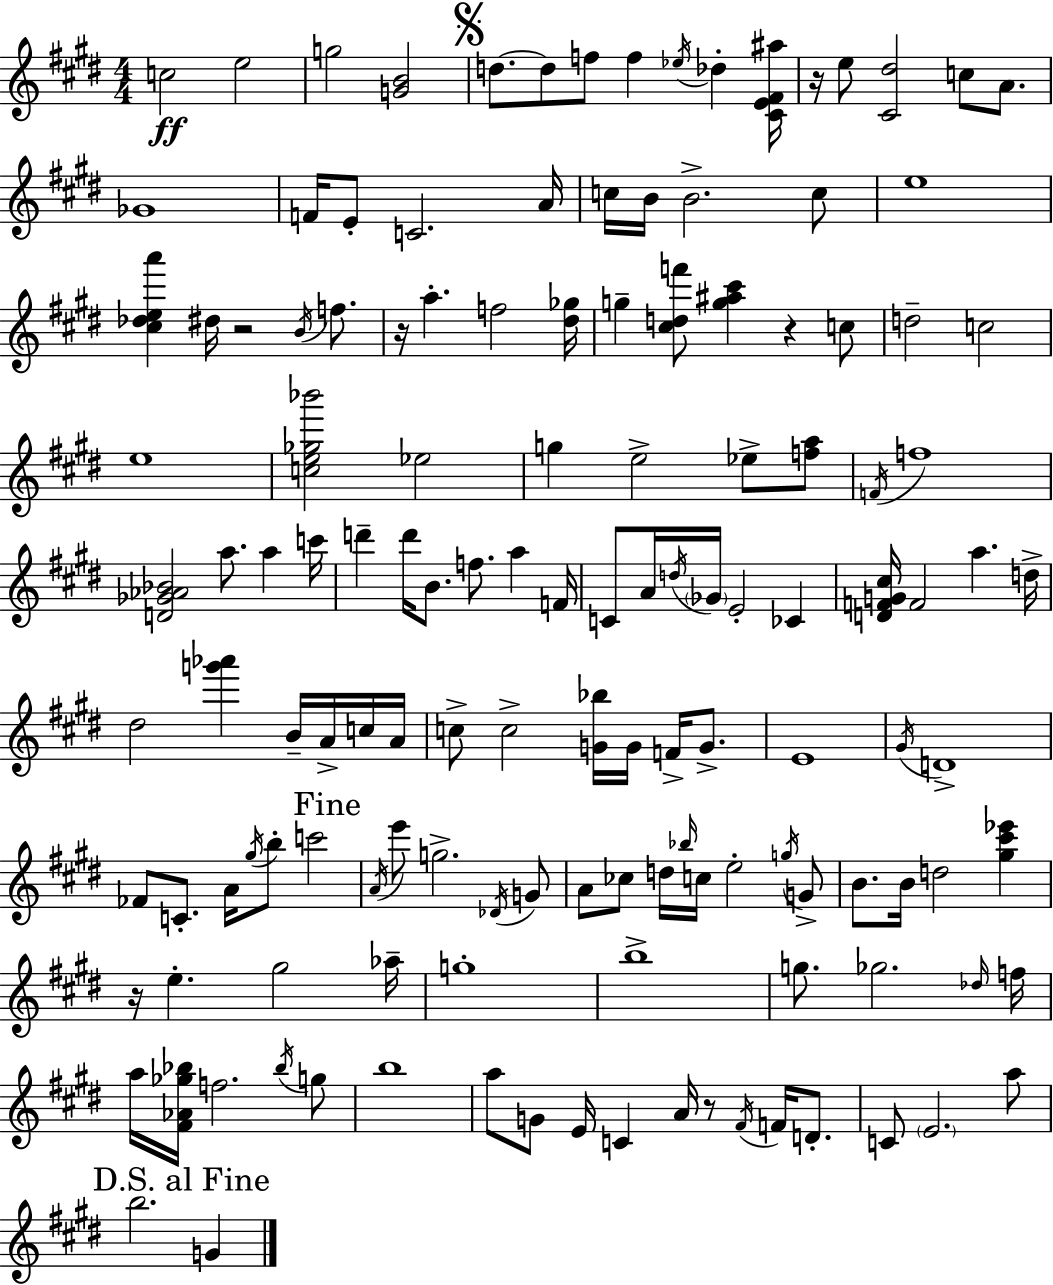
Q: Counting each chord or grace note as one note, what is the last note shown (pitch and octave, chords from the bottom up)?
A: G4